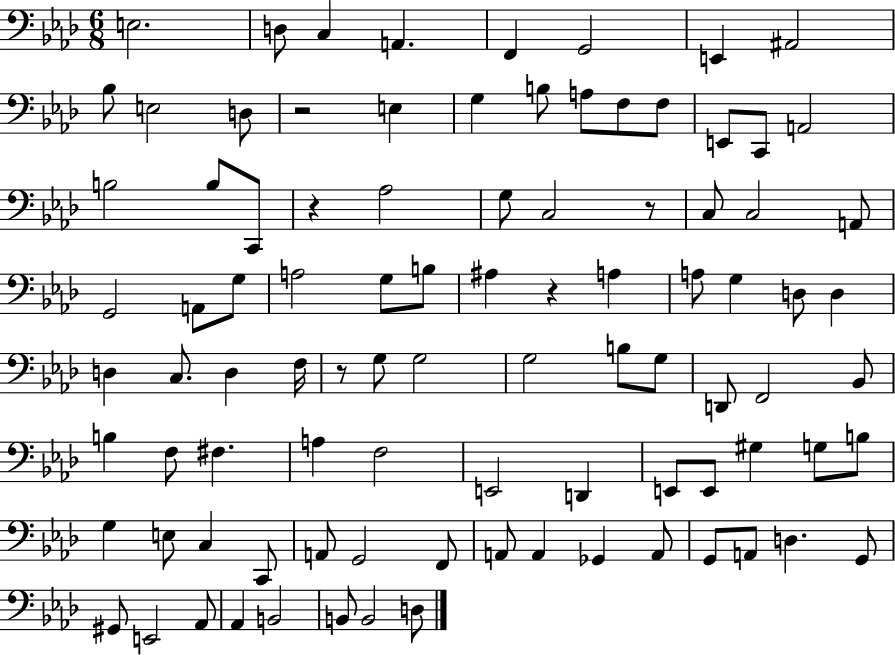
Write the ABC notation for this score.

X:1
T:
M:6/8
L:1/8
K:Ab clef=bass
=E,6 | =D, C,2 =A,,3 | F,,2 G,,4 | =E,,2 ^A,,4 |
B, =E,4 =D, | z4 =E,2 | G,2 =B, =A, F, F, | =E,, C,, =A,,4 |
=B,4 =B, C,, | z2 A,4 | G, C,4 z | C, C,4 =A,, |
G,,4 =A,, G, | =A,4 G, =B, | ^A,2 z2 =A,2 | =A, G,2 =D, =D,2 |
=D,2 C,3/2 =D,2 F,/2 | z G, G,4 | G,4 =B, G, | =D,, F,,4 B,, |
=B,2 F, ^F,3 | =A,2 F,4 | =E,,4 =D,,2 | =E,, =E,, ^G,2 =G, =B, |
G,2 =E, C,2 C,, | =A,, G,,4 F,, | =A,, =A,,2 _G,,2 =A,, | G,, =A,, =D,3 G,, |
^G,, =E,,4 A,, | A,,2 =B,,4 | =B,, =B,,4 =D, |]